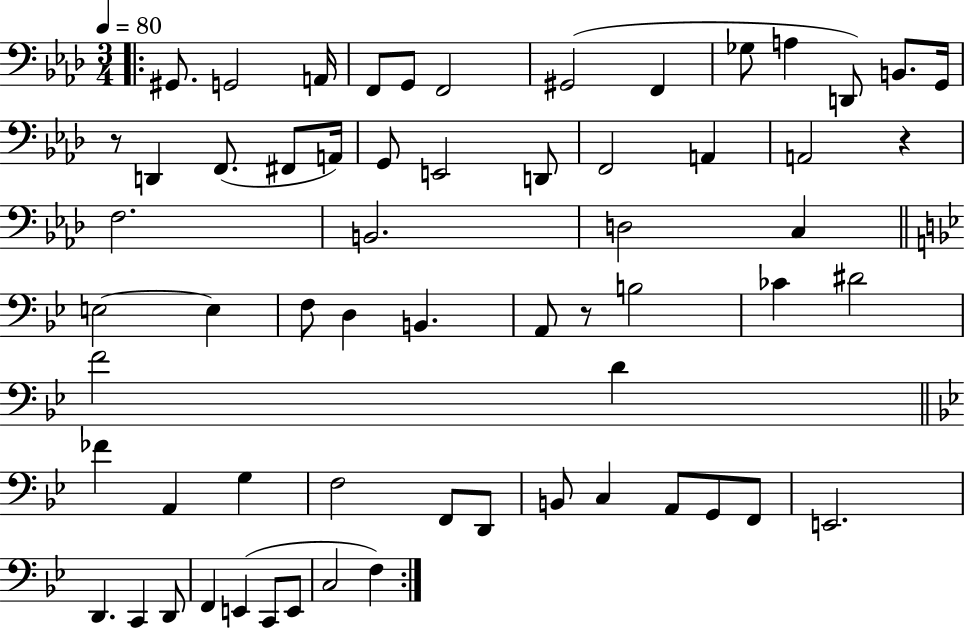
G#2/e. G2/h A2/s F2/e G2/e F2/h G#2/h F2/q Gb3/e A3/q D2/e B2/e. G2/s R/e D2/q F2/e. F#2/e A2/s G2/e E2/h D2/e F2/h A2/q A2/h R/q F3/h. B2/h. D3/h C3/q E3/h E3/q F3/e D3/q B2/q. A2/e R/e B3/h Cb4/q D#4/h F4/h D4/q Fb4/q A2/q G3/q F3/h F2/e D2/e B2/e C3/q A2/e G2/e F2/e E2/h. D2/q. C2/q D2/e F2/q E2/q C2/e E2/e C3/h F3/q